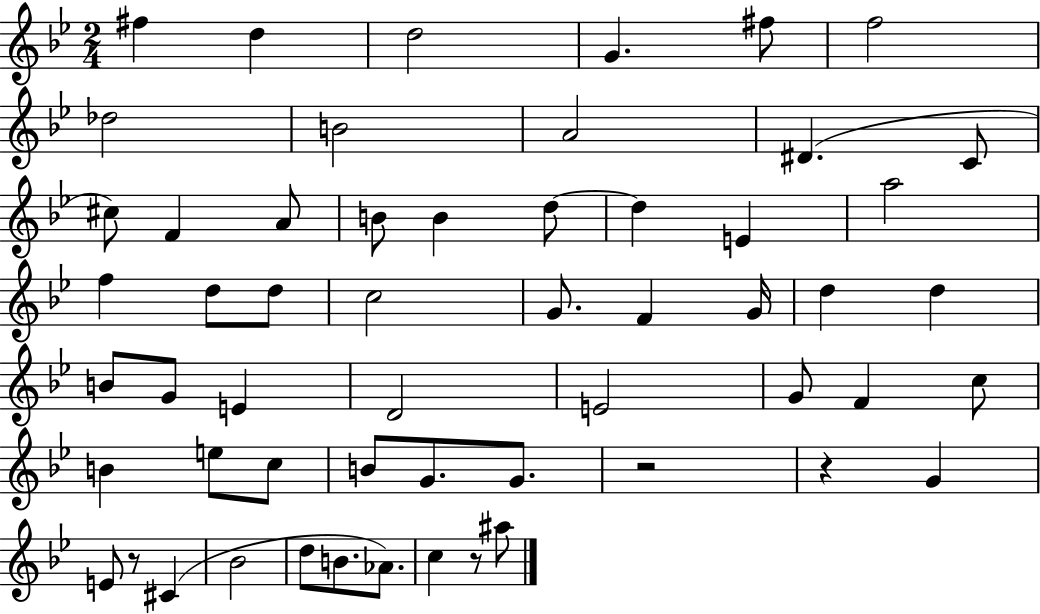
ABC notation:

X:1
T:
M:2/4
L:1/8
K:Bb
^f2 d2 | d4 | G3 ^f | f4 |
_d4 | =B4 | A4 | (^D3 C |
^c) F2 A | =B =B2 d- | d2 =E2 | a4 |
f2 d d | c4 | G3/2 F2 G/2 | d2 d2 |
=B G =E2 | D4 | =E4 | G F2 c |
=B2 =e c | =B G3/2 G3/2 | z4 | z2 G2 |
=E z (^C2 | B4 | d =B3/2 _A3/2) | c2 z ^a |]